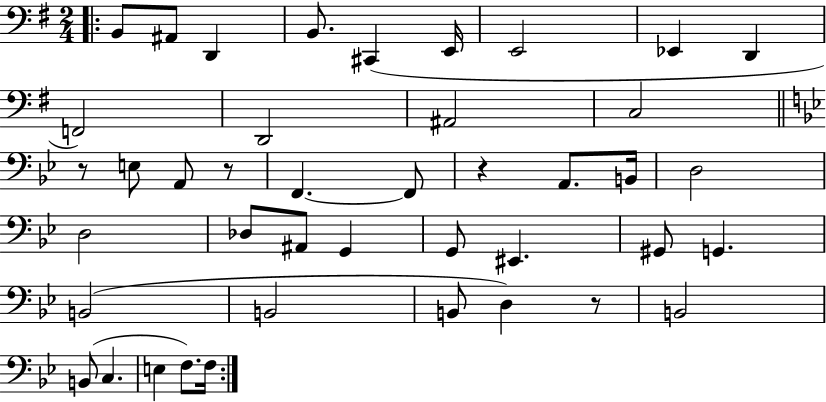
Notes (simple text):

B2/e A#2/e D2/q B2/e. C#2/q E2/s E2/h Eb2/q D2/q F2/h D2/h A#2/h C3/h R/e E3/e A2/e R/e F2/q. F2/e R/q A2/e. B2/s D3/h D3/h Db3/e A#2/e G2/q G2/e E#2/q. G#2/e G2/q. B2/h B2/h B2/e D3/q R/e B2/h B2/e C3/q. E3/q F3/e. F3/s